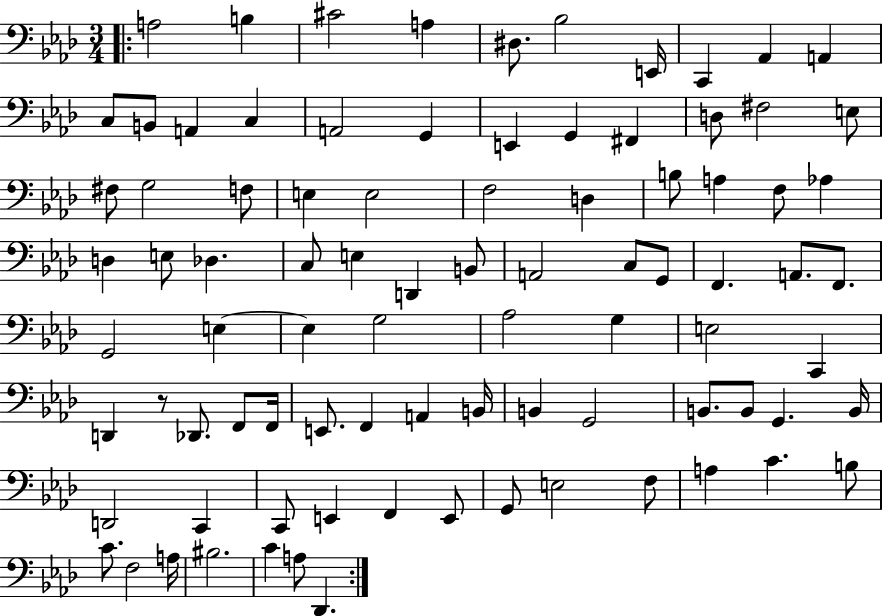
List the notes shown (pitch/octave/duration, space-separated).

A3/h B3/q C#4/h A3/q D#3/e. Bb3/h E2/s C2/q Ab2/q A2/q C3/e B2/e A2/q C3/q A2/h G2/q E2/q G2/q F#2/q D3/e F#3/h E3/e F#3/e G3/h F3/e E3/q E3/h F3/h D3/q B3/e A3/q F3/e Ab3/q D3/q E3/e Db3/q. C3/e E3/q D2/q B2/e A2/h C3/e G2/e F2/q. A2/e. F2/e. G2/h E3/q E3/q G3/h Ab3/h G3/q E3/h C2/q D2/q R/e Db2/e. F2/e F2/s E2/e. F2/q A2/q B2/s B2/q G2/h B2/e. B2/e G2/q. B2/s D2/h C2/q C2/e E2/q F2/q E2/e G2/e E3/h F3/e A3/q C4/q. B3/e C4/e. F3/h A3/s B#3/h. C4/q A3/e Db2/q.